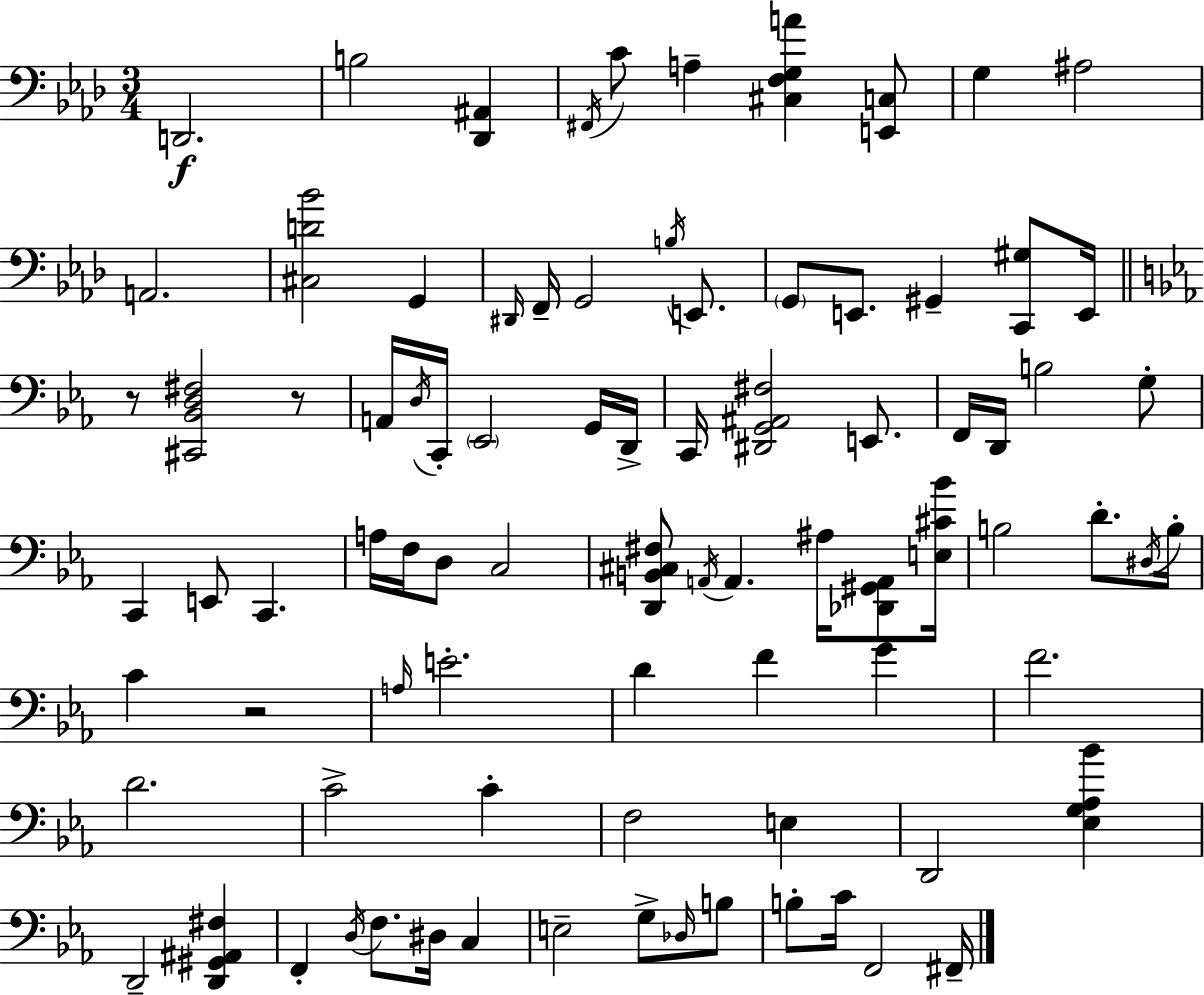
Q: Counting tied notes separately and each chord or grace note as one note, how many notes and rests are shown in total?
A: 86